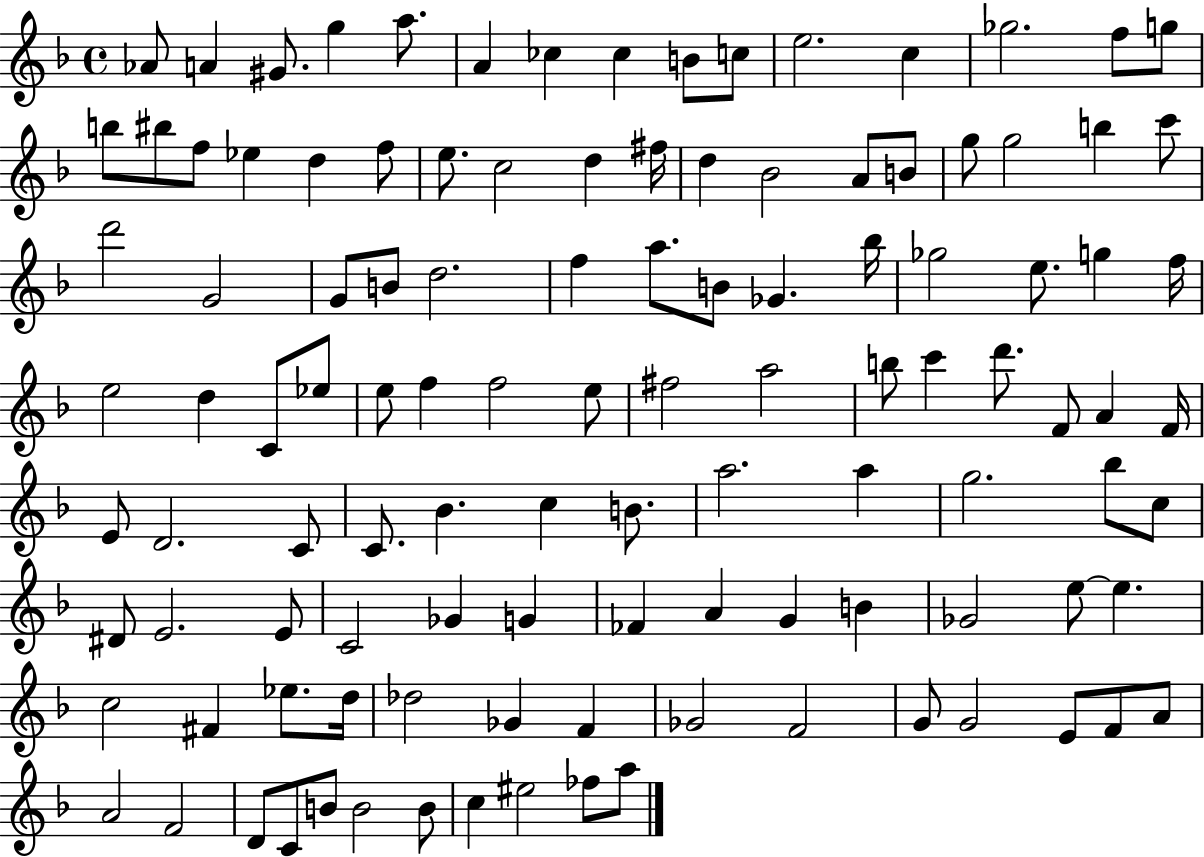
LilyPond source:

{
  \clef treble
  \time 4/4
  \defaultTimeSignature
  \key f \major
  aes'8 a'4 gis'8. g''4 a''8. | a'4 ces''4 ces''4 b'8 c''8 | e''2. c''4 | ges''2. f''8 g''8 | \break b''8 bis''8 f''8 ees''4 d''4 f''8 | e''8. c''2 d''4 fis''16 | d''4 bes'2 a'8 b'8 | g''8 g''2 b''4 c'''8 | \break d'''2 g'2 | g'8 b'8 d''2. | f''4 a''8. b'8 ges'4. bes''16 | ges''2 e''8. g''4 f''16 | \break e''2 d''4 c'8 ees''8 | e''8 f''4 f''2 e''8 | fis''2 a''2 | b''8 c'''4 d'''8. f'8 a'4 f'16 | \break e'8 d'2. c'8 | c'8. bes'4. c''4 b'8. | a''2. a''4 | g''2. bes''8 c''8 | \break dis'8 e'2. e'8 | c'2 ges'4 g'4 | fes'4 a'4 g'4 b'4 | ges'2 e''8~ e''4. | \break c''2 fis'4 ees''8. d''16 | des''2 ges'4 f'4 | ges'2 f'2 | g'8 g'2 e'8 f'8 a'8 | \break a'2 f'2 | d'8 c'8 b'8 b'2 b'8 | c''4 eis''2 fes''8 a''8 | \bar "|."
}